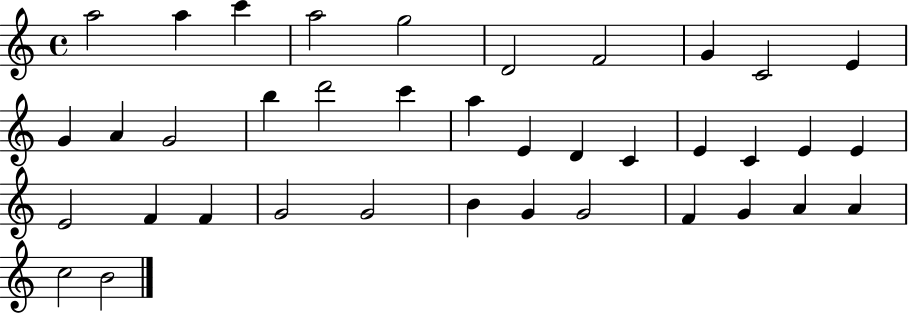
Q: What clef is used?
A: treble